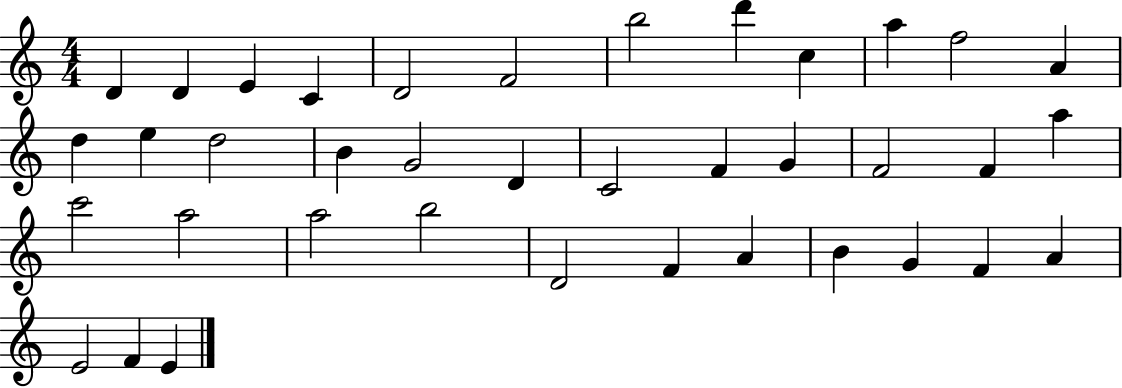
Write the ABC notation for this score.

X:1
T:
M:4/4
L:1/8
K:C
D2 D2 E2 C2 | D4 F4 | b4 d'2 c2 | a2 f4 A2 |
d2 e2 d4 | B2 G4 D2 | C4 F2 G2 | F4 F2 a2 |
c'4 a4 | a4 b4 | D4 F2 A2 | B2 G2 F2 A2 |
E4 F2 E2 |]